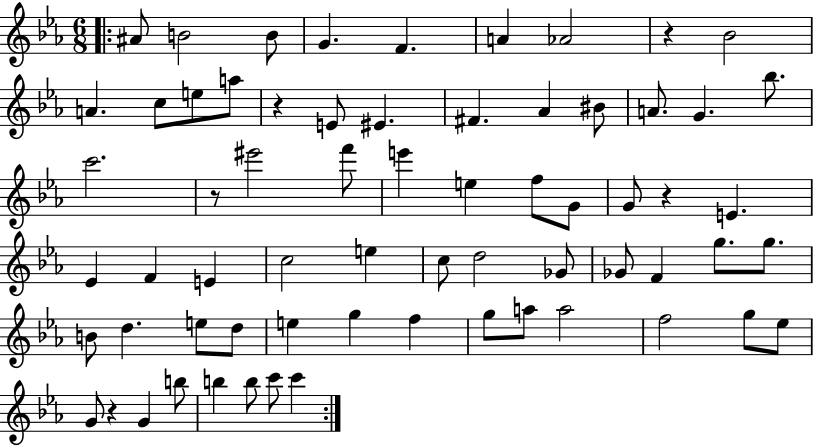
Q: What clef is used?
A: treble